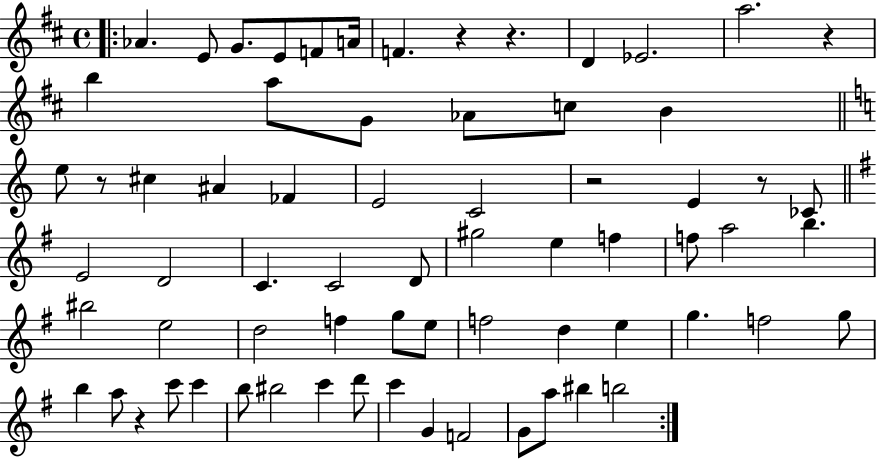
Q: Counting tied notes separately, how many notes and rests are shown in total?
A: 69